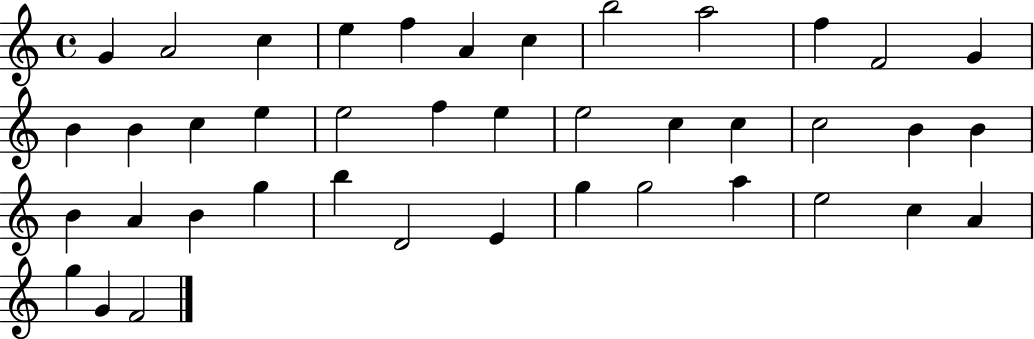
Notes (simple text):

G4/q A4/h C5/q E5/q F5/q A4/q C5/q B5/h A5/h F5/q F4/h G4/q B4/q B4/q C5/q E5/q E5/h F5/q E5/q E5/h C5/q C5/q C5/h B4/q B4/q B4/q A4/q B4/q G5/q B5/q D4/h E4/q G5/q G5/h A5/q E5/h C5/q A4/q G5/q G4/q F4/h